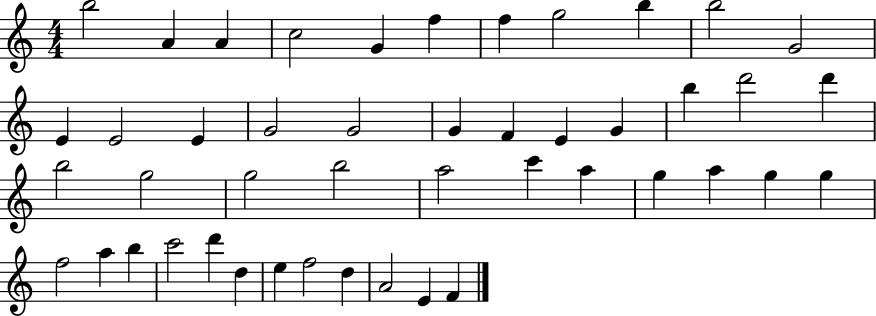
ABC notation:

X:1
T:
M:4/4
L:1/8
K:C
b4 A2 A2 | c4 G2 f2 | f2 g4 b2 | b4 G4 |
E2 E4 E2 | G4 G4 | G2 F2 E2 G2 | b2 d'4 d'2 |
b4 g4 | g4 b4 | a4 c'2 a2 | g2 a2 g2 g2 |
f4 a2 b2 | c'4 d'2 d2 | e2 f4 d2 | A4 E2 F2 |]